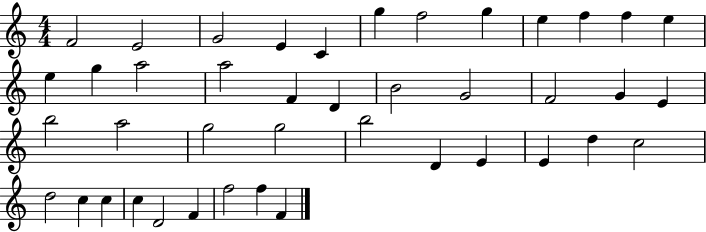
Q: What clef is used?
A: treble